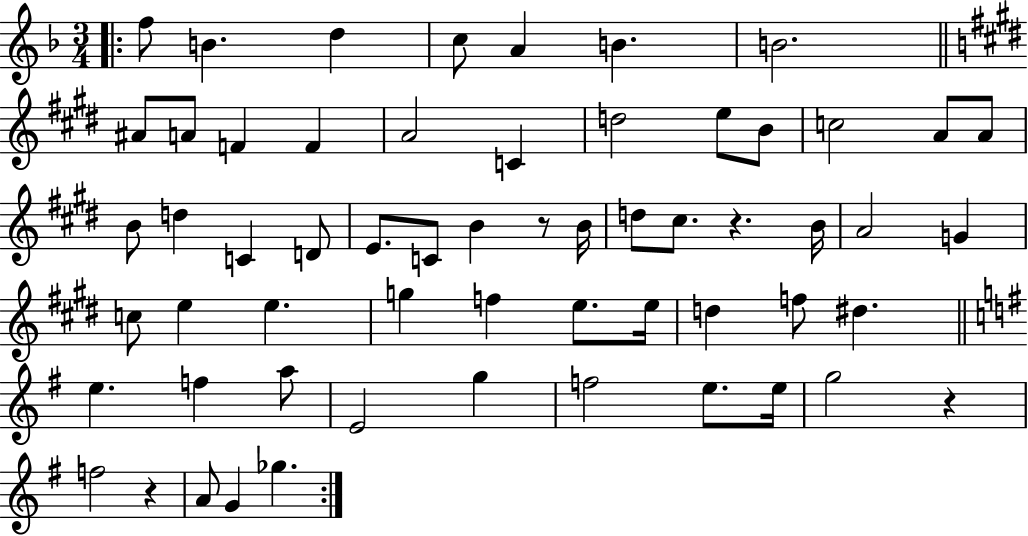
X:1
T:
M:3/4
L:1/8
K:F
|: f =B3 d2 | c A2 =B3 | =B6 ||
K:E
^A =A =F2 =F2 | A4 =C2 | =d4 e B | =c4 A A |
B =d2 =C2 =D | E3/2 =C B2 z B/2 | =d c3/2 z3 B/2 | A4 =G2 |
=c e2 e3 | =g2 =f2 e3/2 e/2 | =d2 =f ^d3 ||
K:Em
e3 =f2 a | E4 g2 | =f4 e3/2 e/2 | g4 z2 |
=f4 z2 | A G2 _g3 :|